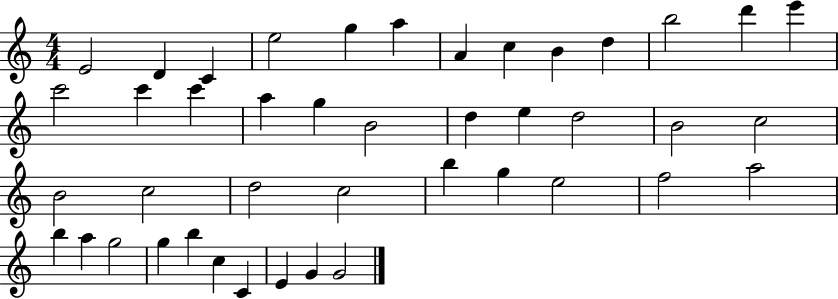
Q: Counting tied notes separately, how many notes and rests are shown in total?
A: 43